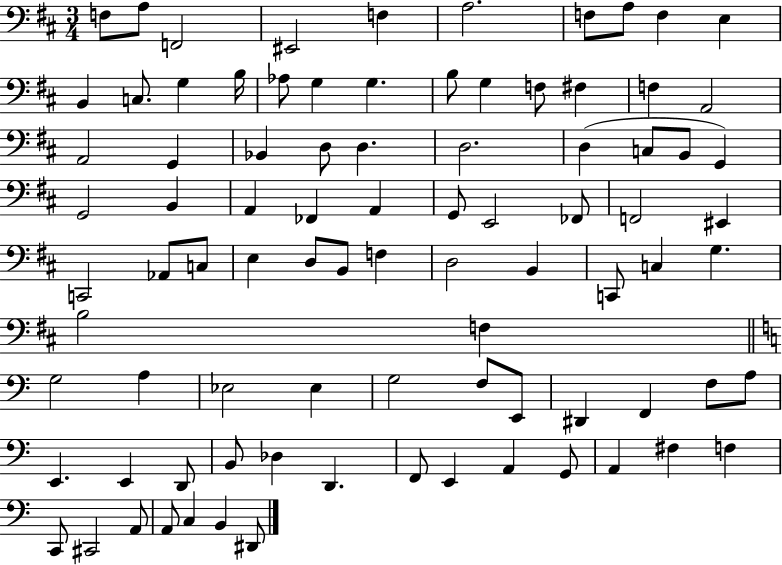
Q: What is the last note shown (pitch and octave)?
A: D#2